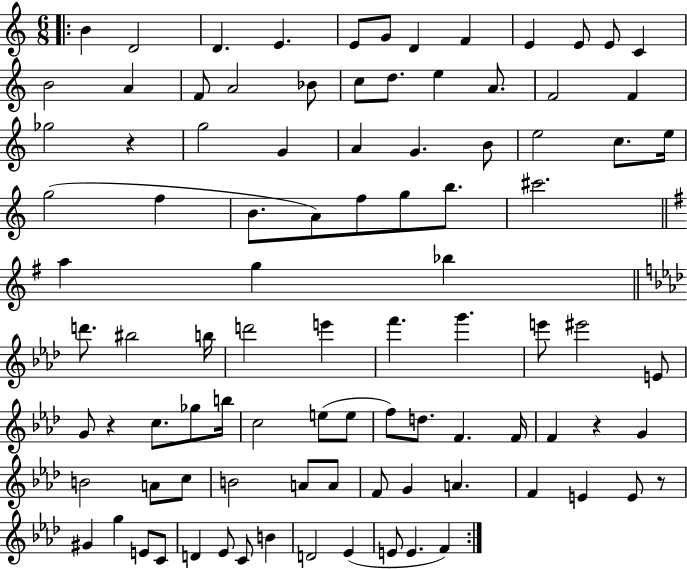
B4/q D4/h D4/q. E4/q. E4/e G4/e D4/q F4/q E4/q E4/e E4/e C4/q B4/h A4/q F4/e A4/h Bb4/e C5/e D5/e. E5/q A4/e. F4/h F4/q Gb5/h R/q G5/h G4/q A4/q G4/q. B4/e E5/h C5/e. E5/s G5/h F5/q B4/e. A4/e F5/e G5/e B5/e. C#6/h. A5/q G5/q Bb5/q D6/e. B#5/h B5/s D6/h E6/q F6/q. G6/q. E6/e E#6/h E4/e G4/e R/q C5/e. Gb5/e B5/s C5/h E5/e E5/e F5/e D5/e. F4/q. F4/s F4/q R/q G4/q B4/h A4/e C5/e B4/h A4/e A4/e F4/e G4/q A4/q. F4/q E4/q E4/e R/e G#4/q G5/q E4/e C4/e D4/q Eb4/e C4/e B4/q D4/h Eb4/q E4/e E4/q. F4/q